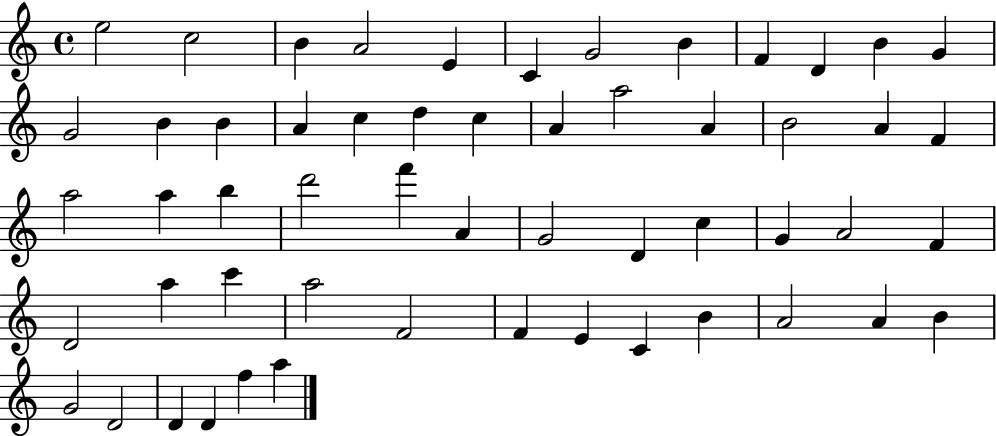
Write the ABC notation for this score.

X:1
T:
M:C
L:1/8
K:C
e4 c4 | B2 A4 E2 | C2 G4 B2 | F2 D2 B2 G2 |
G4 B2 B2 | A2 c2 d2 c2 | A2 a4 A2 | B4 A2 F2 |
a4 a2 b2 | d'4 f'2 A2 | G4 D2 c2 | G2 A4 F2 |
D4 a2 c'2 | a4 F4 | F2 E2 C2 B2 | A4 A2 B2 |
G4 D4 | D2 D2 f2 a2 |]